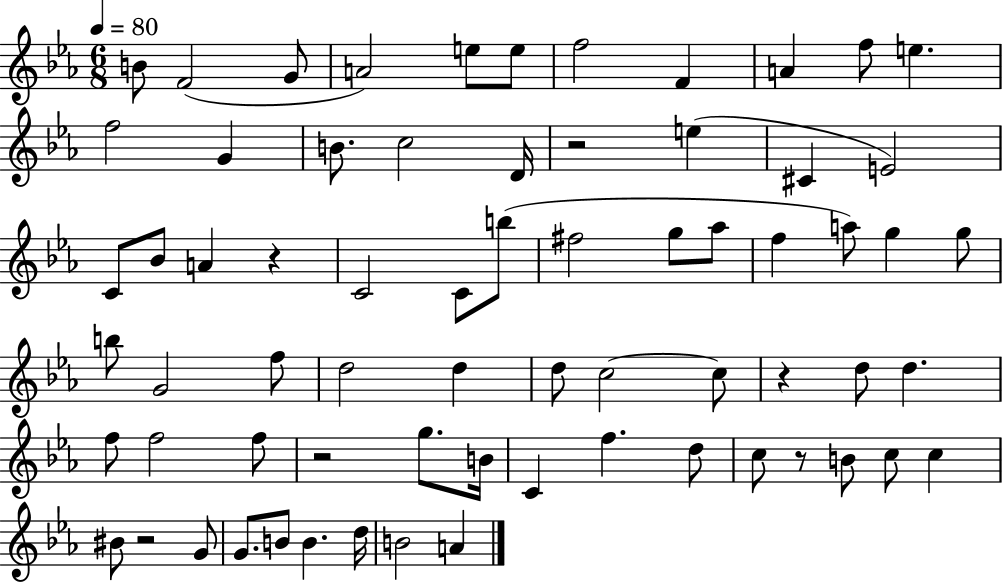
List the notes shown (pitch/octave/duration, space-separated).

B4/e F4/h G4/e A4/h E5/e E5/e F5/h F4/q A4/q F5/e E5/q. F5/h G4/q B4/e. C5/h D4/s R/h E5/q C#4/q E4/h C4/e Bb4/e A4/q R/q C4/h C4/e B5/e F#5/h G5/e Ab5/e F5/q A5/e G5/q G5/e B5/e G4/h F5/e D5/h D5/q D5/e C5/h C5/e R/q D5/e D5/q. F5/e F5/h F5/e R/h G5/e. B4/s C4/q F5/q. D5/e C5/e R/e B4/e C5/e C5/q B#4/e R/h G4/e G4/e. B4/e B4/q. D5/s B4/h A4/q